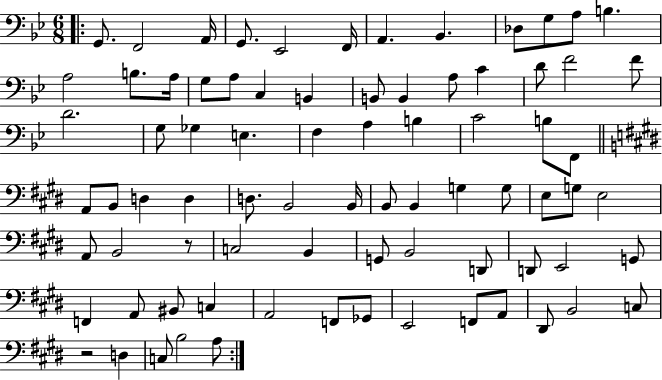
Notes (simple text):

G2/e. F2/h A2/s G2/e. Eb2/h F2/s A2/q. Bb2/q. Db3/e G3/e A3/e B3/q. A3/h B3/e. A3/s G3/e A3/e C3/q B2/q B2/e B2/q A3/e C4/q D4/e F4/h F4/e D4/h. G3/e Gb3/q E3/q. F3/q A3/q B3/q C4/h B3/e F2/e A2/e B2/e D3/q D3/q D3/e. B2/h B2/s B2/e B2/q G3/q G3/e E3/e G3/e E3/h A2/e B2/h R/e C3/h B2/q G2/e B2/h D2/e D2/e E2/h G2/e F2/q A2/e B#2/e C3/q A2/h F2/e Gb2/e E2/h F2/e A2/e D#2/e B2/h C3/e R/h D3/q C3/e B3/h A3/e